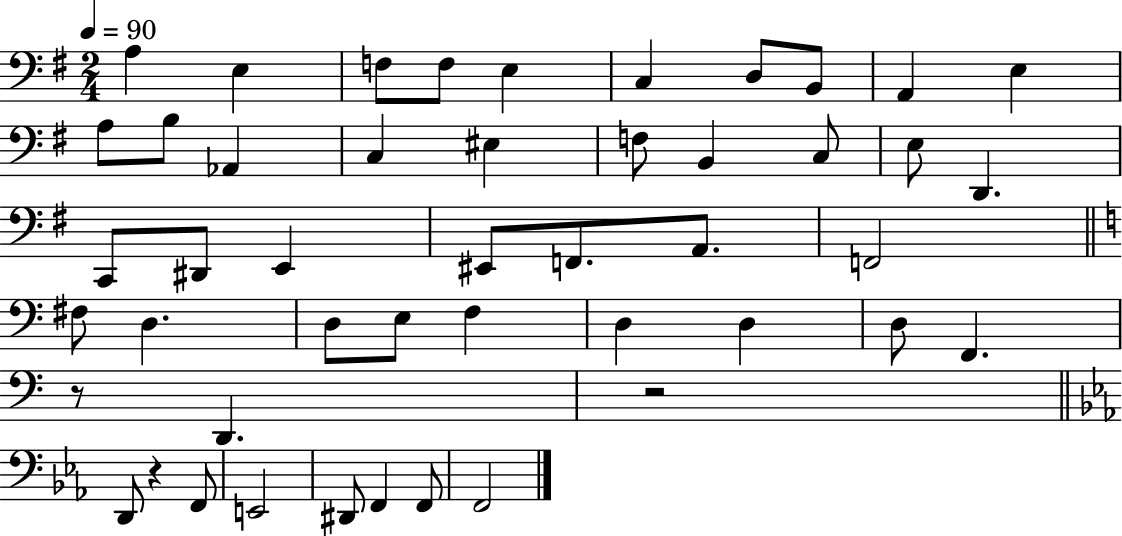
{
  \clef bass
  \numericTimeSignature
  \time 2/4
  \key g \major
  \tempo 4 = 90
  a4 e4 | f8 f8 e4 | c4 d8 b,8 | a,4 e4 | \break a8 b8 aes,4 | c4 eis4 | f8 b,4 c8 | e8 d,4. | \break c,8 dis,8 e,4 | eis,8 f,8. a,8. | f,2 | \bar "||" \break \key c \major fis8 d4. | d8 e8 f4 | d4 d4 | d8 f,4. | \break r8 d,4. | r2 | \bar "||" \break \key ees \major d,8 r4 f,8 | e,2 | dis,8 f,4 f,8 | f,2 | \break \bar "|."
}